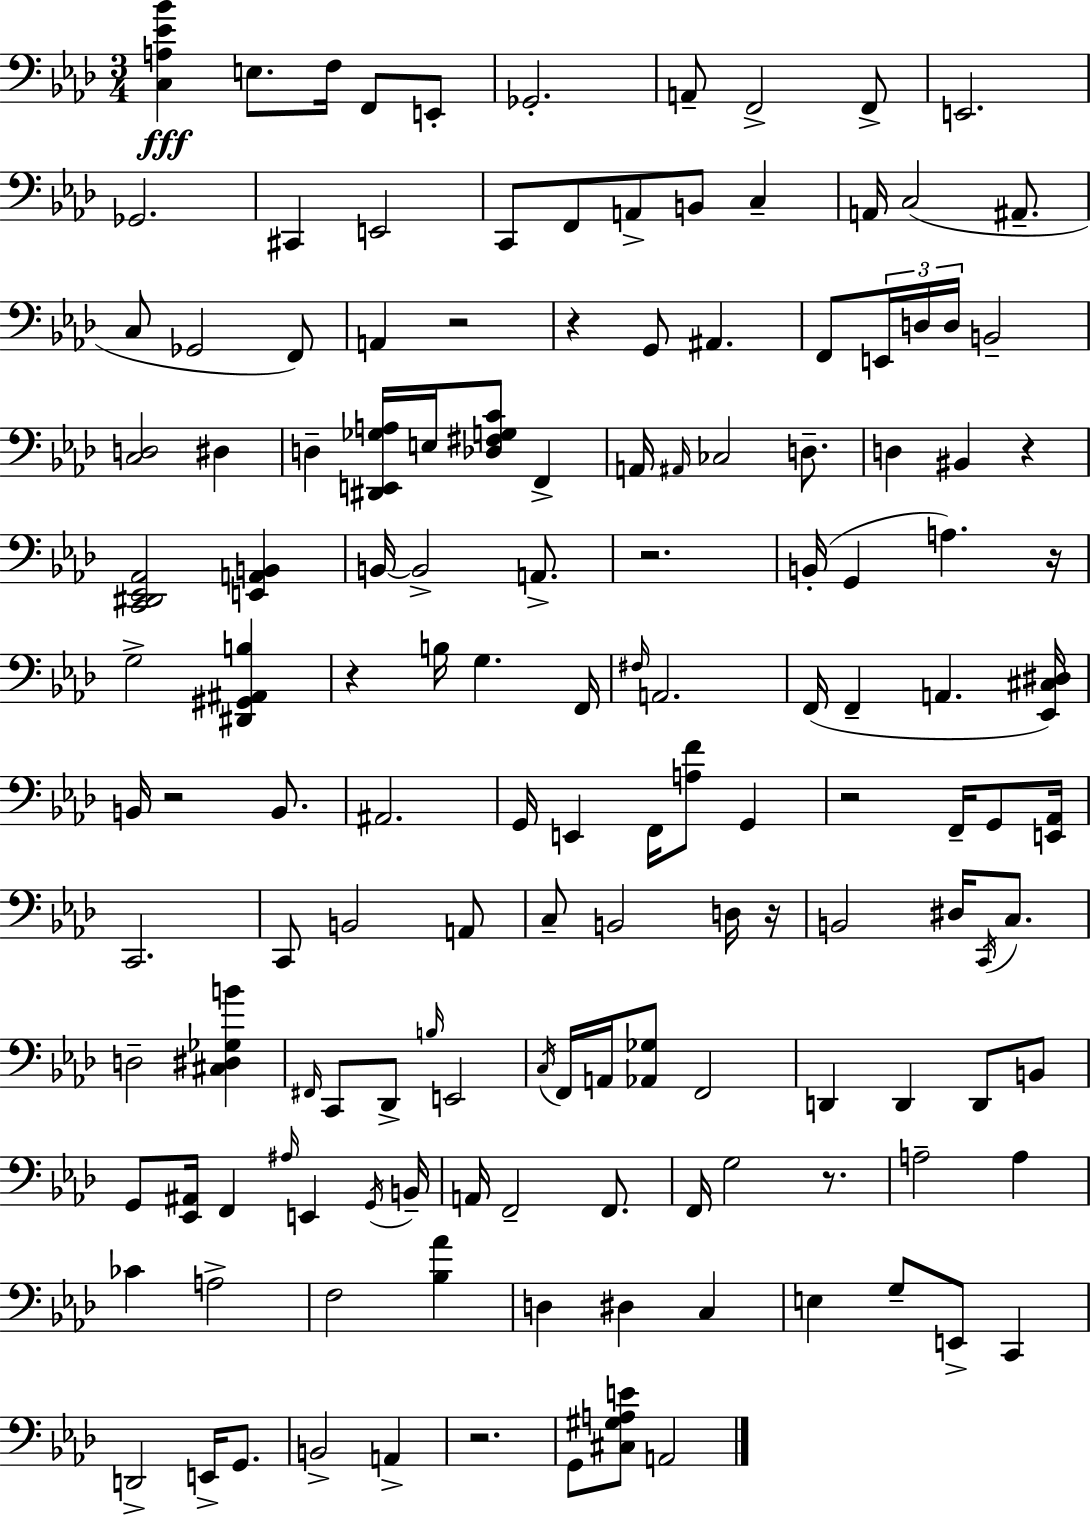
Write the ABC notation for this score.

X:1
T:
M:3/4
L:1/8
K:Fm clef=bass
!fff![C,=A,EB]2 =E,3/2 F,/2 F,, .=E,, | ._G,,6 | !tenuto!=A,, !accent!F,,4 !accent!F,, | =E,,6 |
_G,,6 | ^C,,2 =E,,4 | C,, F,, !accent!=A,, =B,, !tenuto!C,2 | =A,,/2 (C,4 !tenuto!^A,,3/2 |
C, _G,,4 F,,) | =A,,2 z4 | z2 G,, ^A,,3 | F,, (3=E,,/2 =D,/2 =D,/2 !tenuto!=B,,4 |
[C,=D,]4 ^D,2 | !tenuto!=D,2 [^D,,=E,,_G,=A,]/2 =E,/2 [_D,^F,=G,C] !accent!=F,,2 | =A,,/2 {^A,,/2} _C,4 !tenuto!=D,3/2 | =D,2 ^B,,2 z2 |
[C,,^D,,E,,A,,]4 [=E,,=A,,=B,,]2 | =B,,/2- !accent!=B,,4 !accent!=A,,3/2 | z6 | (.=B,,/2 G,,2 =A,3) z/2 |
!accent!G,4 [^D,,^G,,^A,,=B,]2 | z2 =B,/2 G,3 F,,/2 | {^F,/2} =A,,6 | (F,,/2 !tenuto!F,,2 =A,,3 [E,,^C,^D,]/2) |
=B,,/2 z4 =B,,3/2 | ^A,,6 | G,,/2 =E,,2 F,,/2 [=A,F] G,,2 | z4 !tenuto!F,,/2 G,, [=E,,A,,]/2 |
C,,6 | C,, =B,,4 =A,, | !tenuto!C, =B,,4 =D,/2 z/2 | =B,,4 ^D,/2 {/C,,/2} C,3/2 |
!tenuto!=D,4 [^C,^D,_G,=B]2 | {^F,,/2} C,, !accent!D,, {=B,/2} =E,,4 | {/C,/2} F,,/2 =A,,/2 [_A,,_G,] F,,4 | =D,,2 =D,,2 =D,, =B,, |
G,, [E,,^A,,]/2 F,,2 {^A,/2} =E,,2 {/G,,/2} !tenuto!=B,,/2 | =A,,/2 !tenuto!F,,4 F,,3/2 | F,,/2 G,4 z3/2 | !tenuto!=A,4 =A,2 |
_C2 !accent!=A,4 | F,4 [B,A]2 | =D,2 ^D,2 C,2 | =E,2 !tenuto!G, !accent!=E,, C,,2 |
!accent!=D,,4 !accent!=E,,/2 G,,3/2 | !accent!=B,,4 !accent!=A,,2 | z6 | G,, [^C,^G,=A,=E] =A,,4 |]